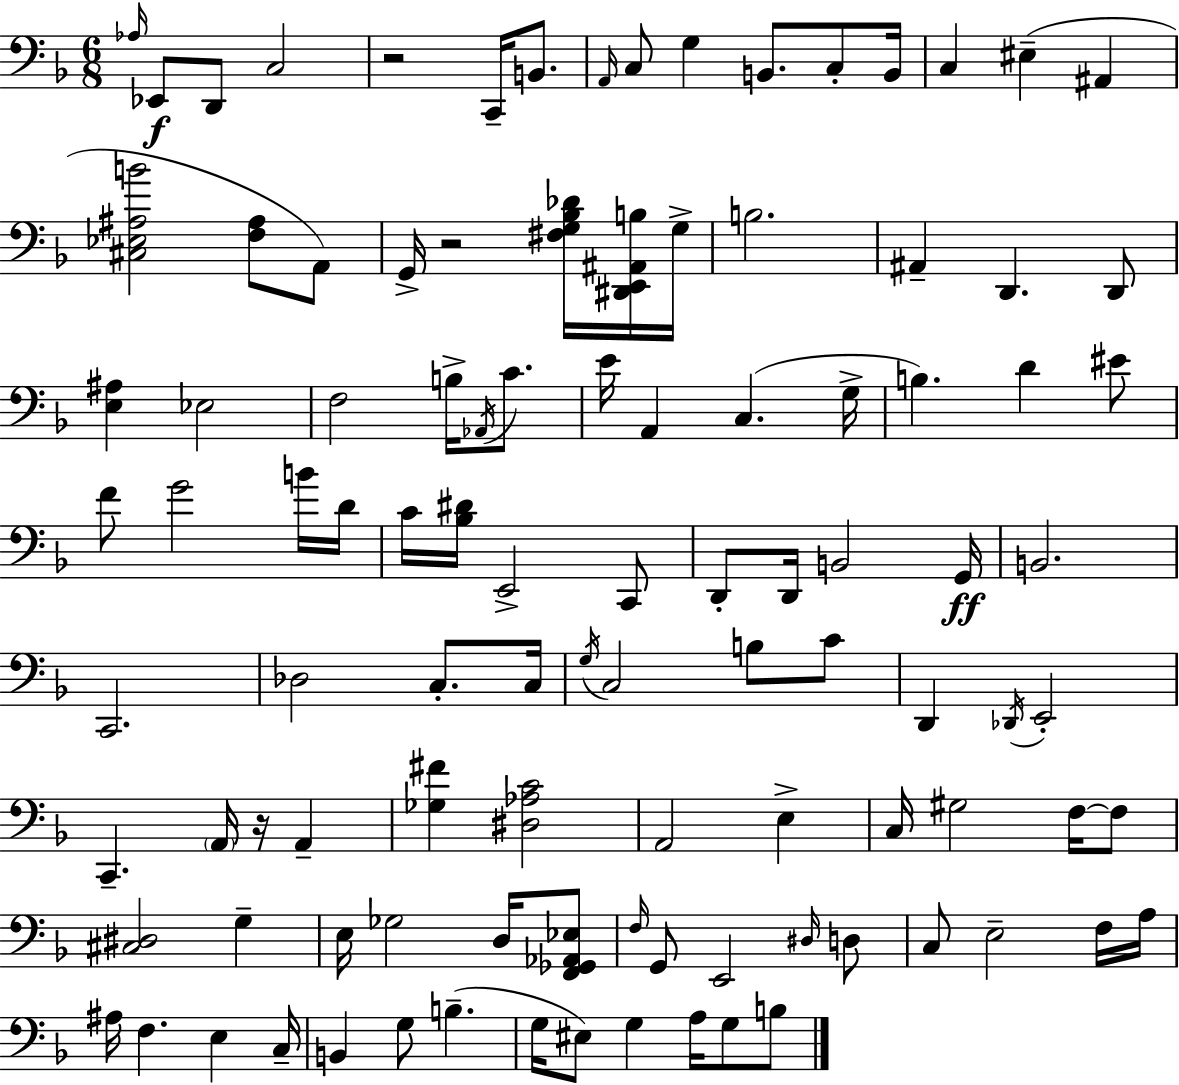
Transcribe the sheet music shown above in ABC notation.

X:1
T:
M:6/8
L:1/8
K:F clef=bass
{_A,/2} !f!_E,, D,, C,4 | z4 !tenuto!C,,/2 =B,,3/2 | {A,,/2} C, G,2 =B,,3/2 .C, =B,,/2 | C,2 (!tenuto!^E,2 ^A,,2 |
[^C,_E,^A,=B]4 [F,^A,] =A,,) | !accent!G,,/2 z4 [^F,G,B,_D]/2 [^D,,E,,^A,,=B,]/2 !accent!G,/2 | =B,6 | !tenuto!^A,,2 D,,3 D,, |
[E,^A,]2 _E,4 | F,4 !accent!=B,/2 {/_A,,/2} C3/2 | E/2 A,,2 (C,3 !accent!G,/2 | =B,3) D2 ^E |
F G4 =B/2 D/2 | C/2 [B,^D]/2 !accent!E,,4 C,, | .D,, D,,/2 =B,,4 !ff!G,,/2 | =B,,6 |
C,,6 | _D,4 .C,3/2 C,/2 | {/G,/2} C,4 =B, C | D,,2 {/_D,,/2} .E,,4 |
!tenuto!C,,3 A,,/2 z/2 !tenuto!A,,2 | [_G,^F]2 [^D,_A,C]4 | A,,4 !accent!E,2 | C,/2 ^G,4 F,/2- F, |
[^C,^D,]4 !tenuto!G,2 | E,/2 _G,4 D,/2 [F,,_G,,_A,,_E,] | {F,/2} G,, E,,4 {^D,/2} =D, | C, !tenuto!E,4 F,/2 A,/2 |
^A,/2 F,3 E,2 !tenuto!C,/2 | =B,,2 G, (!tenuto!=B,3 | G,/2 ^E,) G,2 A,/2 G, =B, |]